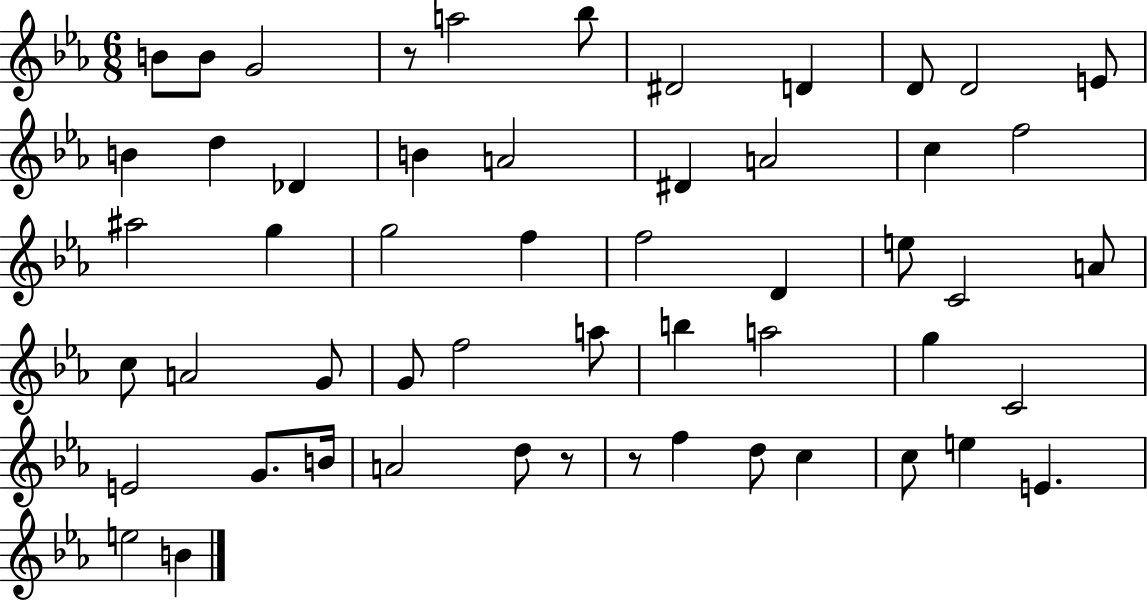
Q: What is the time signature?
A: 6/8